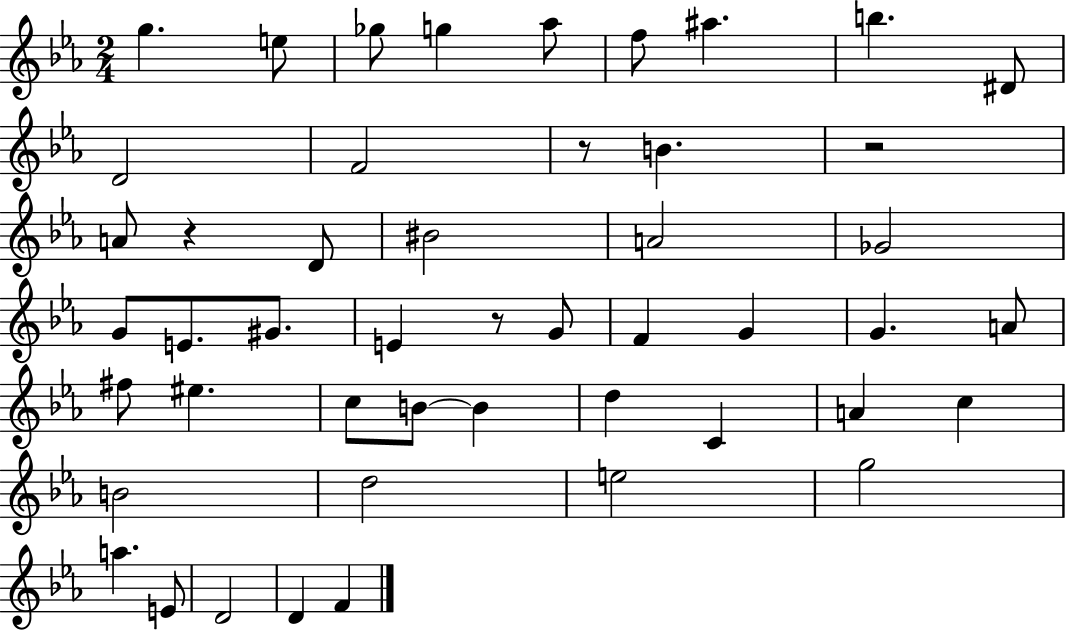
G5/q. E5/e Gb5/e G5/q Ab5/e F5/e A#5/q. B5/q. D#4/e D4/h F4/h R/e B4/q. R/h A4/e R/q D4/e B#4/h A4/h Gb4/h G4/e E4/e. G#4/e. E4/q R/e G4/e F4/q G4/q G4/q. A4/e F#5/e E#5/q. C5/e B4/e B4/q D5/q C4/q A4/q C5/q B4/h D5/h E5/h G5/h A5/q. E4/e D4/h D4/q F4/q